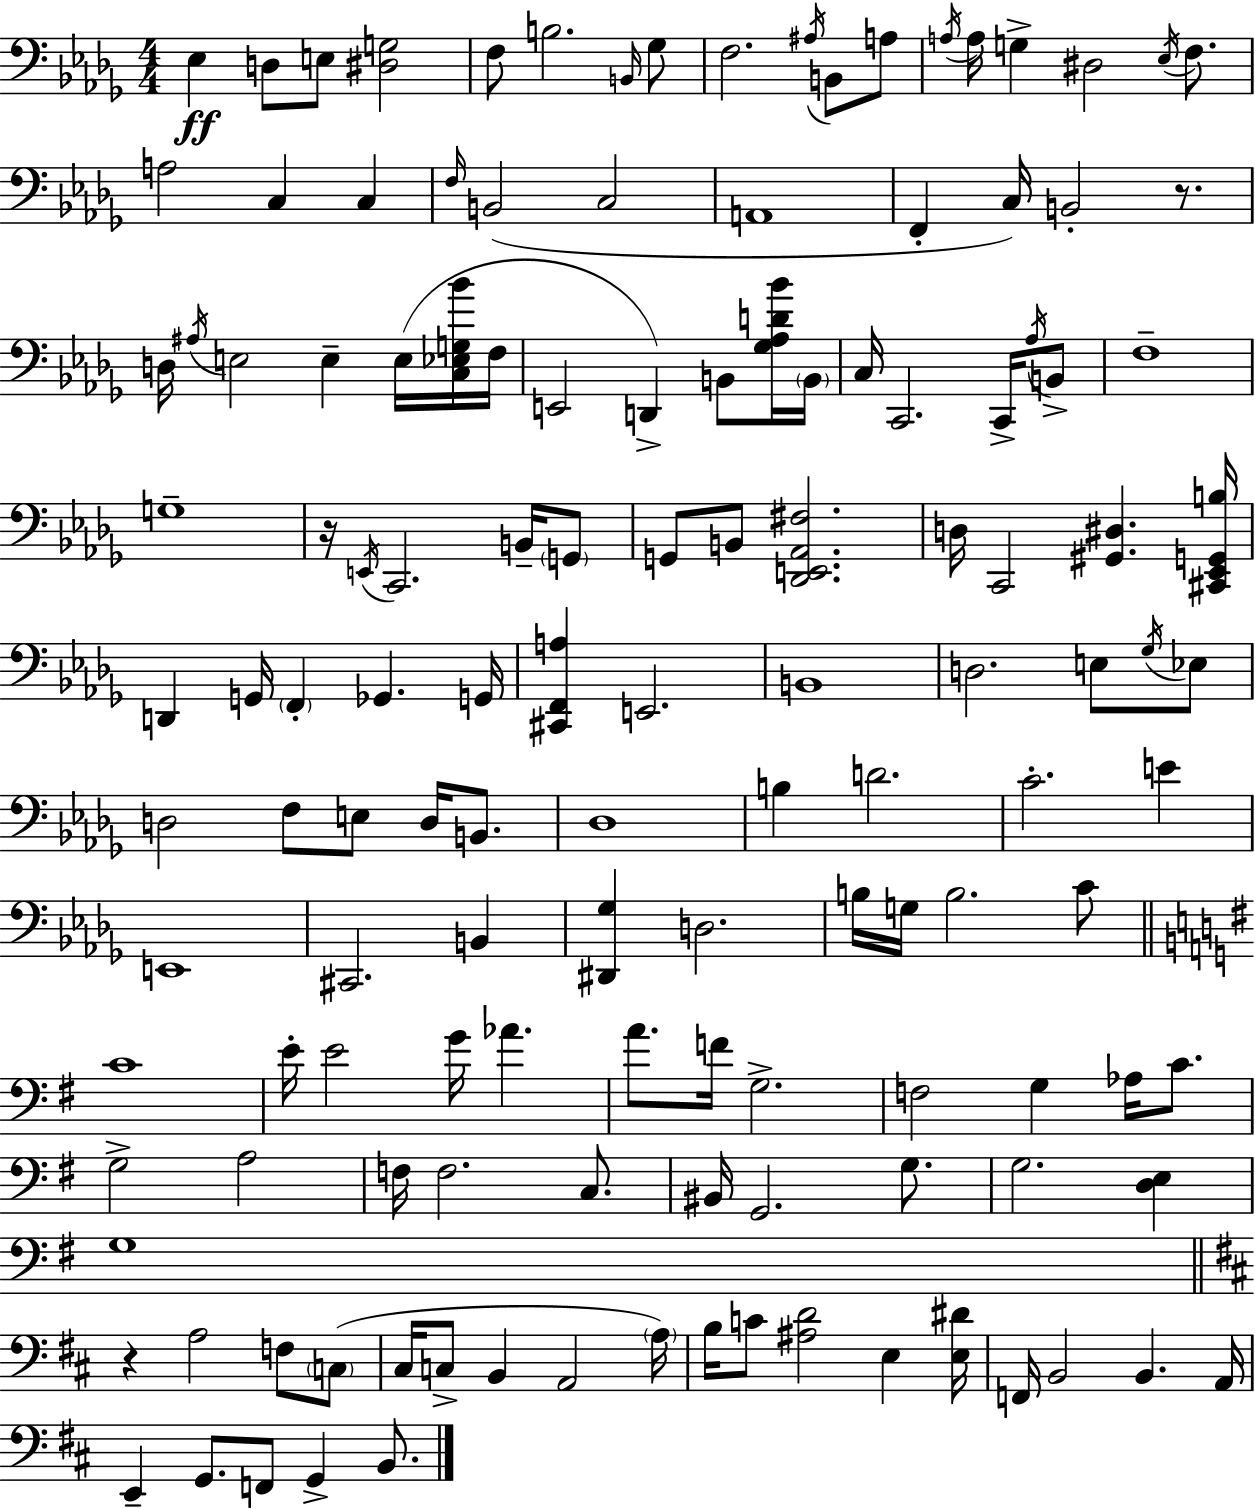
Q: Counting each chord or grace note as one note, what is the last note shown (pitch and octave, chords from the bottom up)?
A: B2